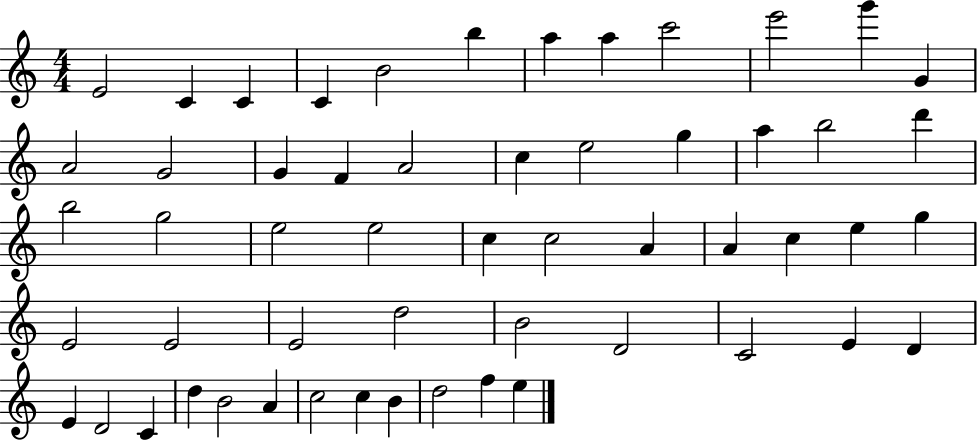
E4/h C4/q C4/q C4/q B4/h B5/q A5/q A5/q C6/h E6/h G6/q G4/q A4/h G4/h G4/q F4/q A4/h C5/q E5/h G5/q A5/q B5/h D6/q B5/h G5/h E5/h E5/h C5/q C5/h A4/q A4/q C5/q E5/q G5/q E4/h E4/h E4/h D5/h B4/h D4/h C4/h E4/q D4/q E4/q D4/h C4/q D5/q B4/h A4/q C5/h C5/q B4/q D5/h F5/q E5/q